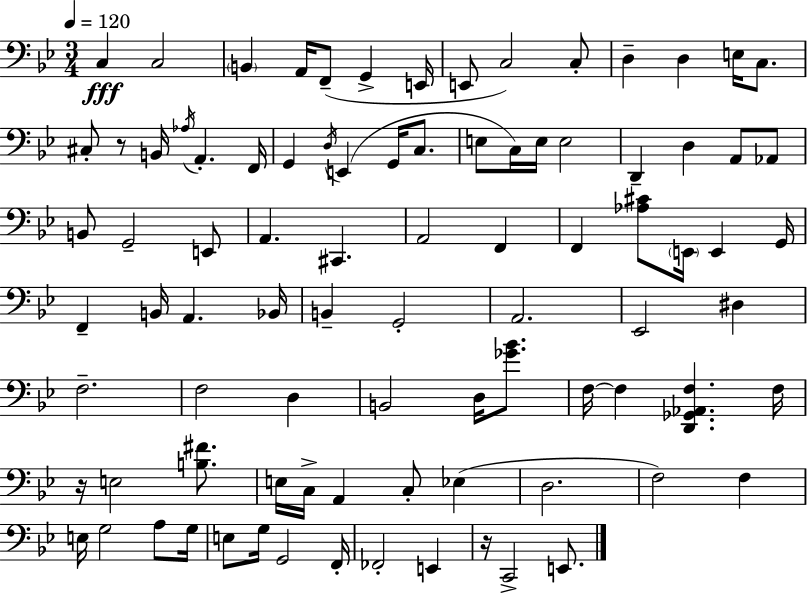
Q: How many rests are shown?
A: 3